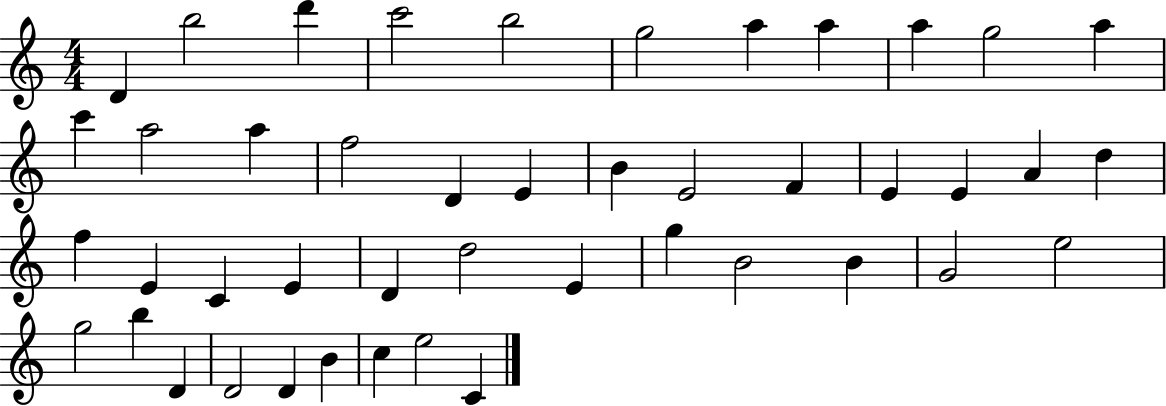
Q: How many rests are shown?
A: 0